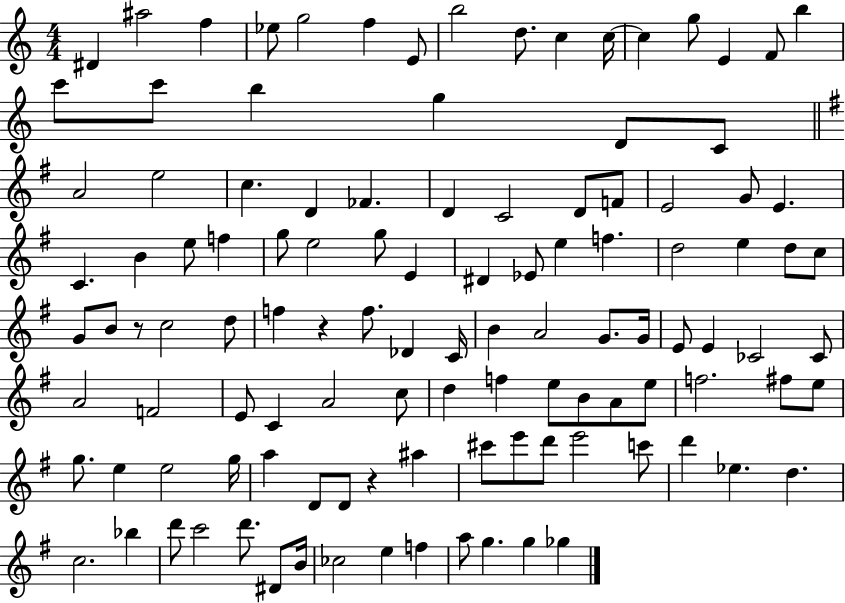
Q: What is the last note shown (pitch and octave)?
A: Gb5